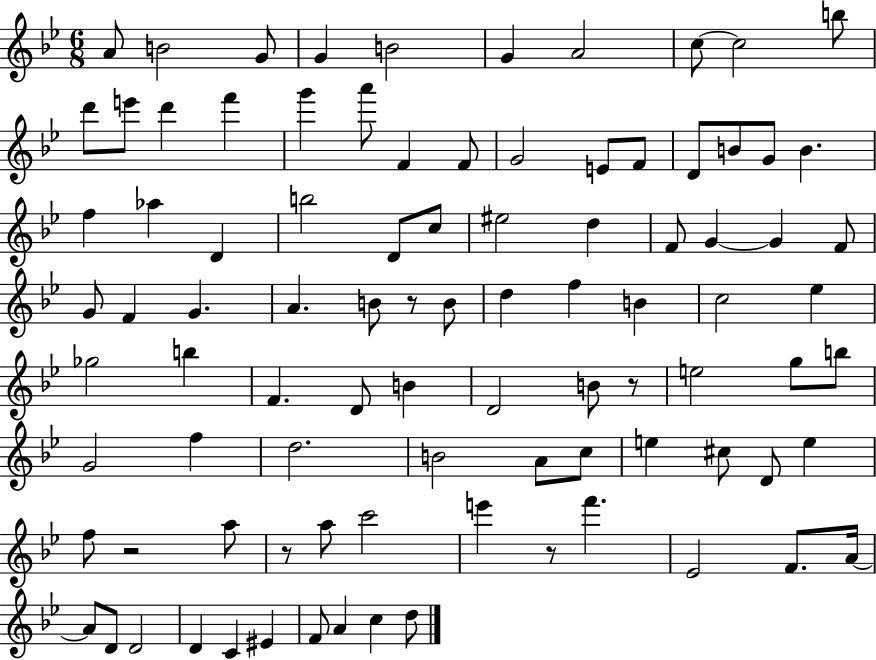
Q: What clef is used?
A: treble